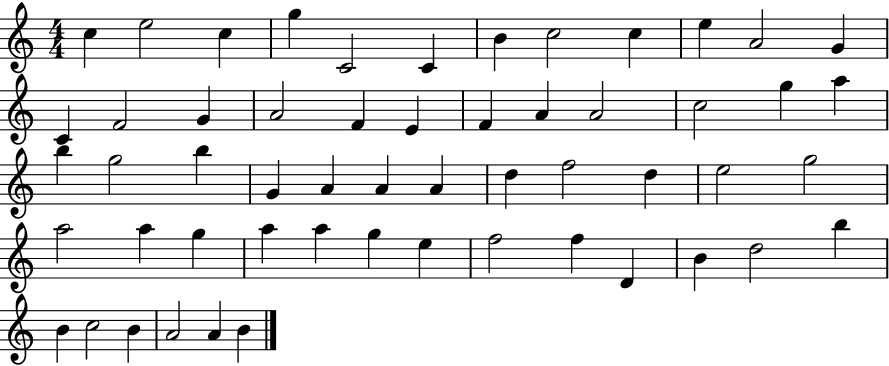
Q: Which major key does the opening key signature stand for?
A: C major